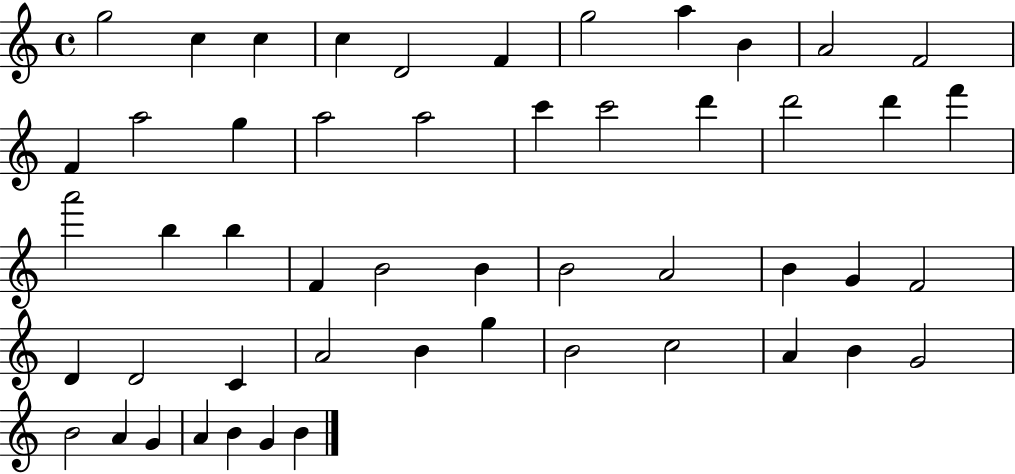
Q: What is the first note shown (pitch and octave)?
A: G5